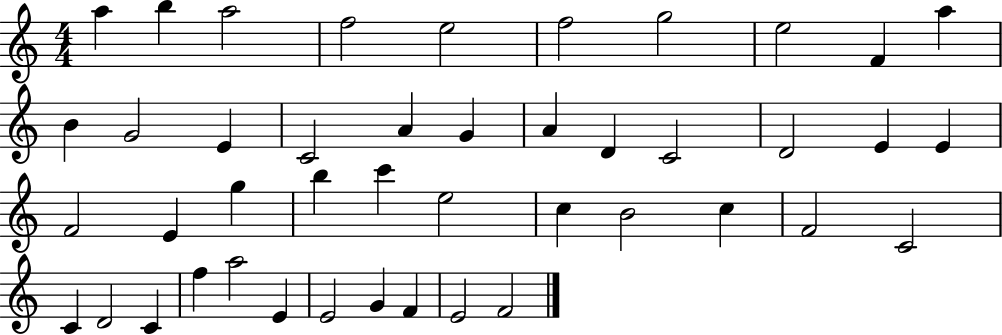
X:1
T:
M:4/4
L:1/8
K:C
a2 b2 a4 | f4 e4 | f4 g4 | e4 F2 a2 |
B2 G4 E2 | C4 A2 G2 | A2 D2 C4 | D4 E2 E2 |
F4 E2 g2 | b2 c'2 e4 | c2 B4 c2 | F4 C4 |
C2 D4 C2 | f2 a4 E2 | E4 G2 F2 | E4 F4 |]